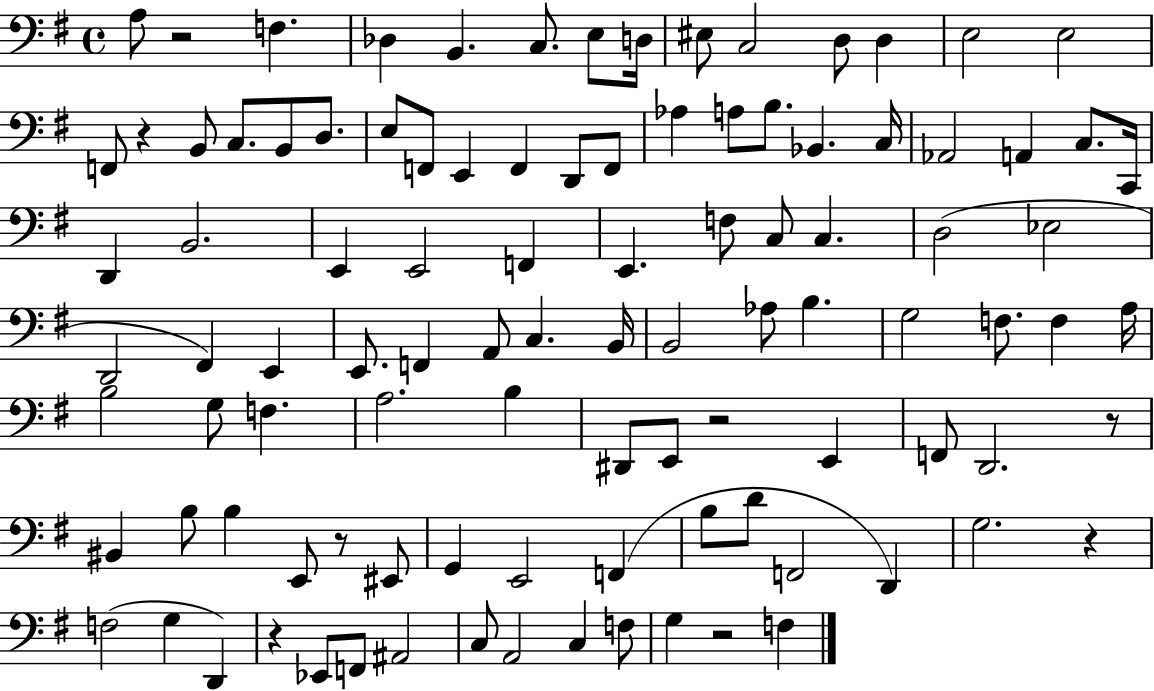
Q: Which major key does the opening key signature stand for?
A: G major